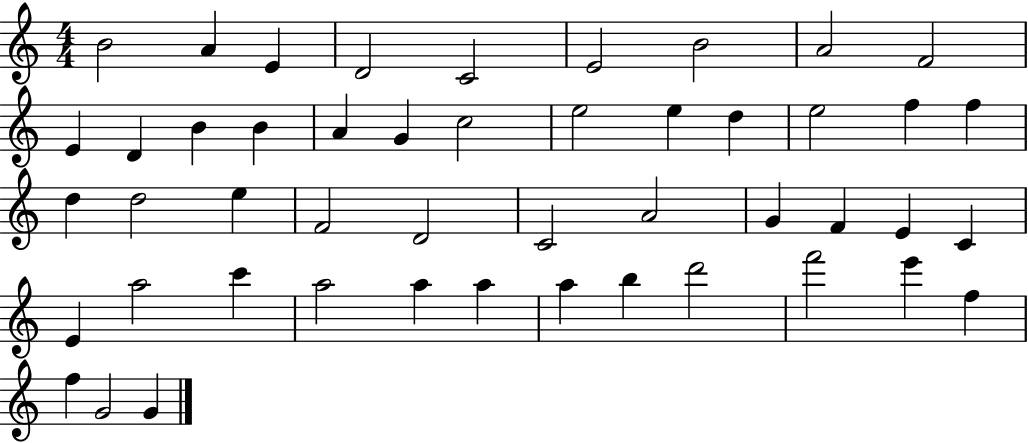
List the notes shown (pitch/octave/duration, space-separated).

B4/h A4/q E4/q D4/h C4/h E4/h B4/h A4/h F4/h E4/q D4/q B4/q B4/q A4/q G4/q C5/h E5/h E5/q D5/q E5/h F5/q F5/q D5/q D5/h E5/q F4/h D4/h C4/h A4/h G4/q F4/q E4/q C4/q E4/q A5/h C6/q A5/h A5/q A5/q A5/q B5/q D6/h F6/h E6/q F5/q F5/q G4/h G4/q